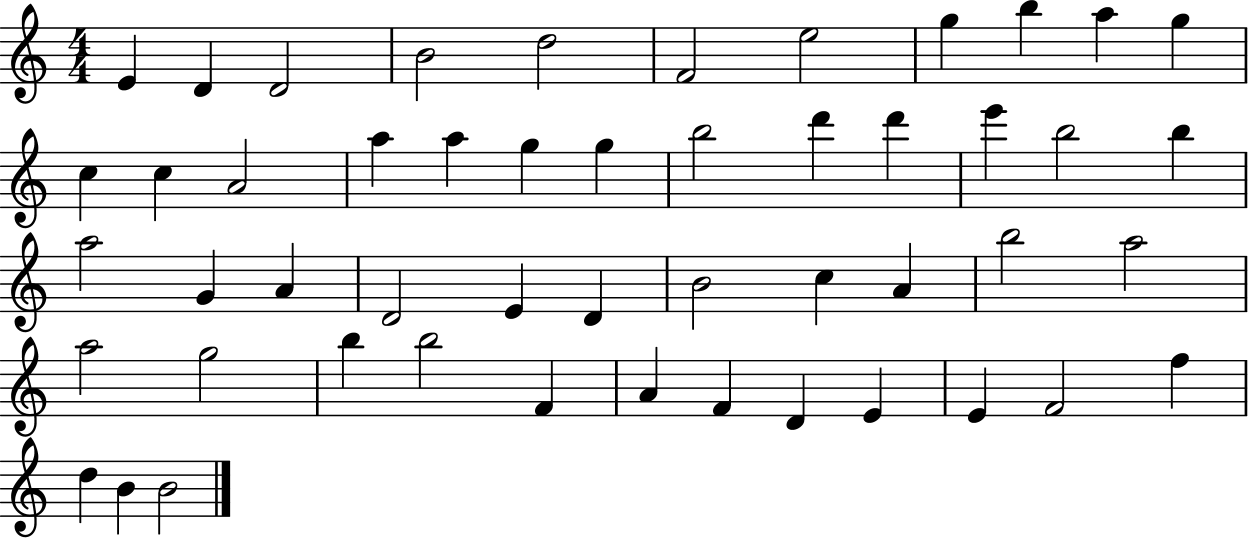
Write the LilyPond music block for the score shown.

{
  \clef treble
  \numericTimeSignature
  \time 4/4
  \key c \major
  e'4 d'4 d'2 | b'2 d''2 | f'2 e''2 | g''4 b''4 a''4 g''4 | \break c''4 c''4 a'2 | a''4 a''4 g''4 g''4 | b''2 d'''4 d'''4 | e'''4 b''2 b''4 | \break a''2 g'4 a'4 | d'2 e'4 d'4 | b'2 c''4 a'4 | b''2 a''2 | \break a''2 g''2 | b''4 b''2 f'4 | a'4 f'4 d'4 e'4 | e'4 f'2 f''4 | \break d''4 b'4 b'2 | \bar "|."
}